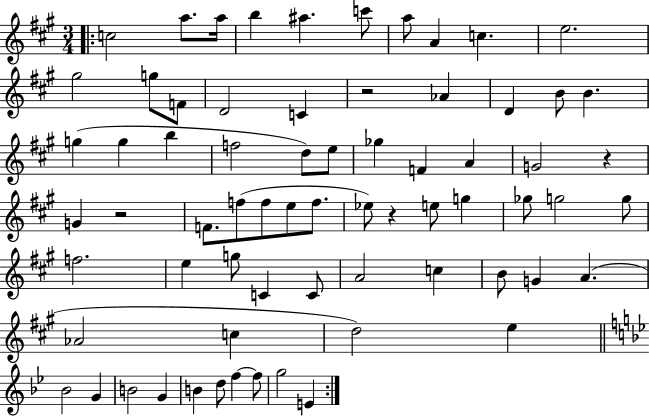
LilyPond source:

{
  \clef treble
  \numericTimeSignature
  \time 3/4
  \key a \major
  \repeat volta 2 { \bar ".|:" c''2 a''8. a''16 | b''4 ais''4. c'''8 | a''8 a'4 c''4. | e''2. | \break gis''2 g''8 f'8 | d'2 c'4 | r2 aes'4 | d'4 b'8 b'4. | \break g''4( g''4 b''4 | f''2 d''8) e''8 | ges''4 f'4 a'4 | g'2 r4 | \break g'4 r2 | f'8. f''8( f''8 e''8 f''8. | ees''8) r4 e''8 g''4 | ges''8 g''2 g''8 | \break f''2. | e''4 g''8 c'4 c'8 | a'2 c''4 | b'8 g'4 a'4.( | \break aes'2 c''4 | d''2) e''4 | \bar "||" \break \key g \minor bes'2 g'4 | b'2 g'4 | b'4 d''8 f''4~ f''8 | g''2 e'4 | \break }
}